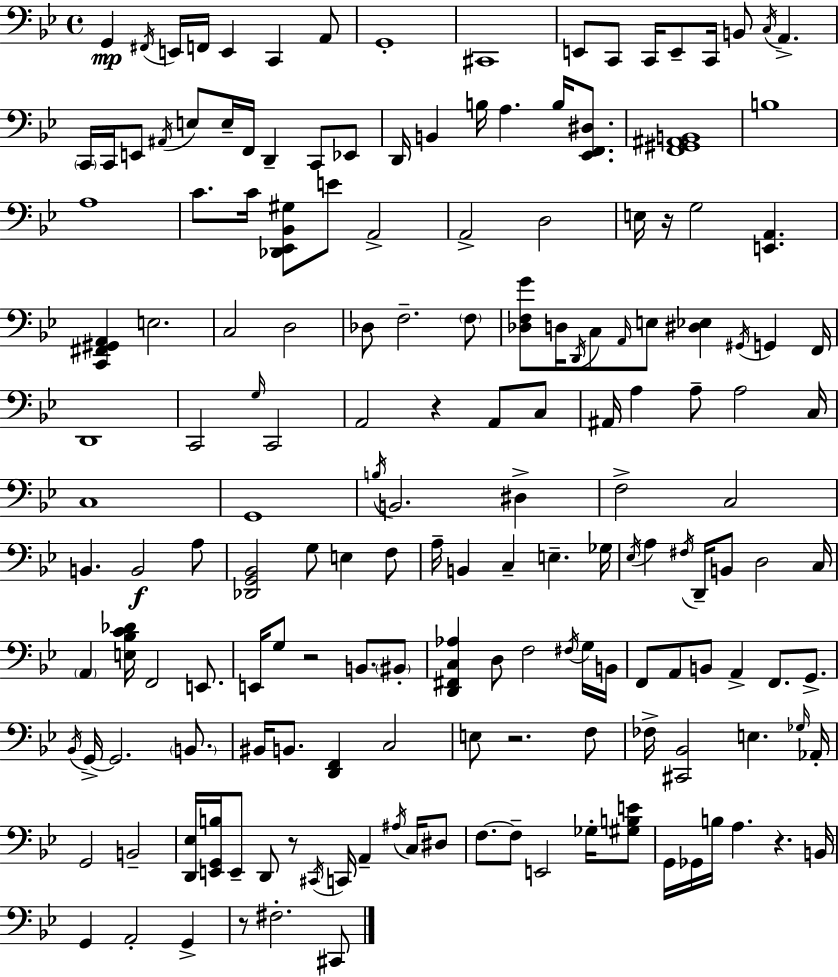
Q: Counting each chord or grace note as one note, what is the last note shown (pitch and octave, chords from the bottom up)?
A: C#2